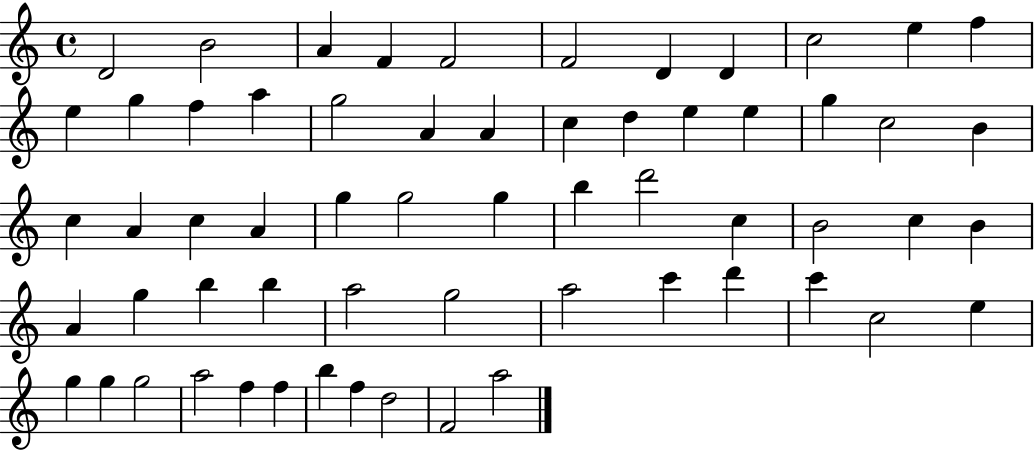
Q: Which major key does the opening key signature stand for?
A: C major